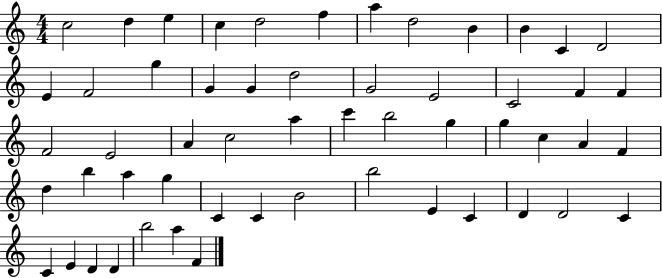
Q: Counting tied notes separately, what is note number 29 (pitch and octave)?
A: C6